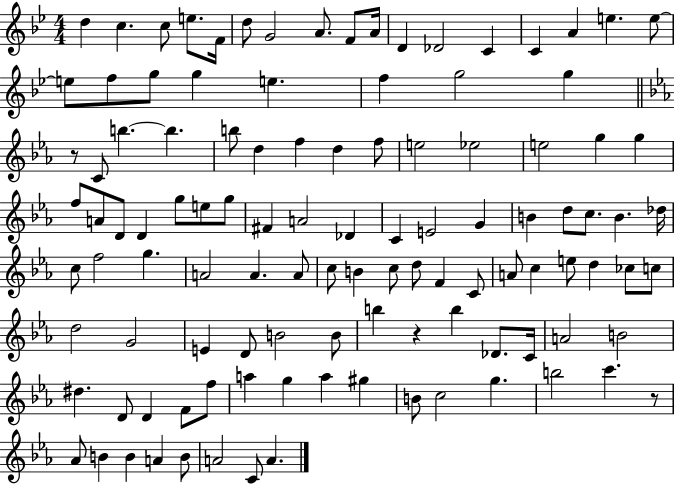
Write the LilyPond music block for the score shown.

{
  \clef treble
  \numericTimeSignature
  \time 4/4
  \key bes \major
  d''4 c''4. c''8 e''8. f'16 | d''8 g'2 a'8. f'8 a'16 | d'4 des'2 c'4 | c'4 a'4 e''4. e''8~ | \break e''8 f''8 g''8 g''4 e''4. | f''4 g''2 g''4 | \bar "||" \break \key ees \major r8 c'8 b''4.~ b''4. | b''8 d''4 f''4 d''4 f''8 | e''2 ees''2 | e''2 g''4 g''4 | \break f''8 a'8 d'8 d'4 g''8 e''8 g''8 | fis'4 a'2 des'4 | c'4 e'2 g'4 | b'4 d''8 c''8. b'4. des''16 | \break c''8 f''2 g''4. | a'2 a'4. a'8 | c''8 b'4 c''8 d''8 f'4 c'8 | a'8 c''4 e''8 d''4 ces''8 c''8 | \break d''2 g'2 | e'4 d'8 b'2 b'8 | b''4 r4 b''4 des'8. c'16 | a'2 b'2 | \break dis''4. d'8 d'4 f'8 f''8 | a''4 g''4 a''4 gis''4 | b'8 c''2 g''4. | b''2 c'''4. r8 | \break aes'8 b'4 b'4 a'4 b'8 | a'2 c'8 a'4. | \bar "|."
}